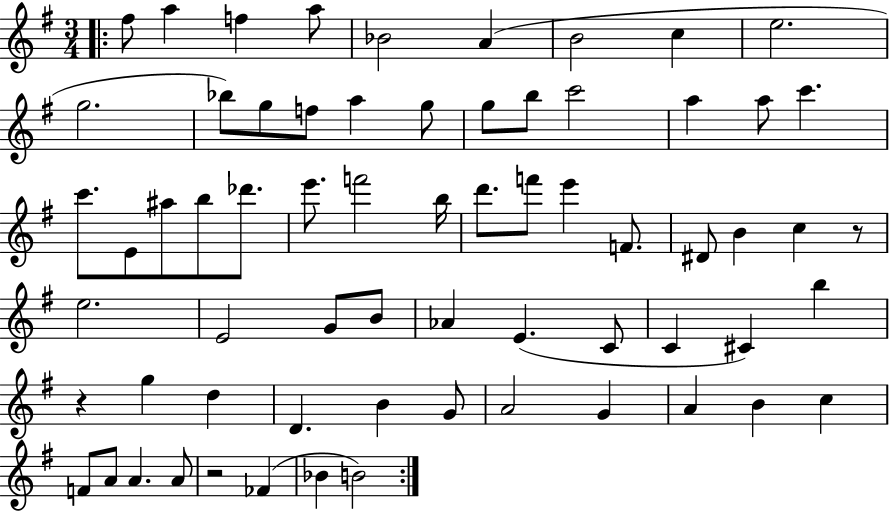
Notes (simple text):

F#5/e A5/q F5/q A5/e Bb4/h A4/q B4/h C5/q E5/h. G5/h. Bb5/e G5/e F5/e A5/q G5/e G5/e B5/e C6/h A5/q A5/e C6/q. C6/e. E4/e A#5/e B5/e Db6/e. E6/e. F6/h B5/s D6/e. F6/e E6/q F4/e. D#4/e B4/q C5/q R/e E5/h. E4/h G4/e B4/e Ab4/q E4/q. C4/e C4/q C#4/q B5/q R/q G5/q D5/q D4/q. B4/q G4/e A4/h G4/q A4/q B4/q C5/q F4/e A4/e A4/q. A4/e R/h Fb4/q Bb4/q B4/h